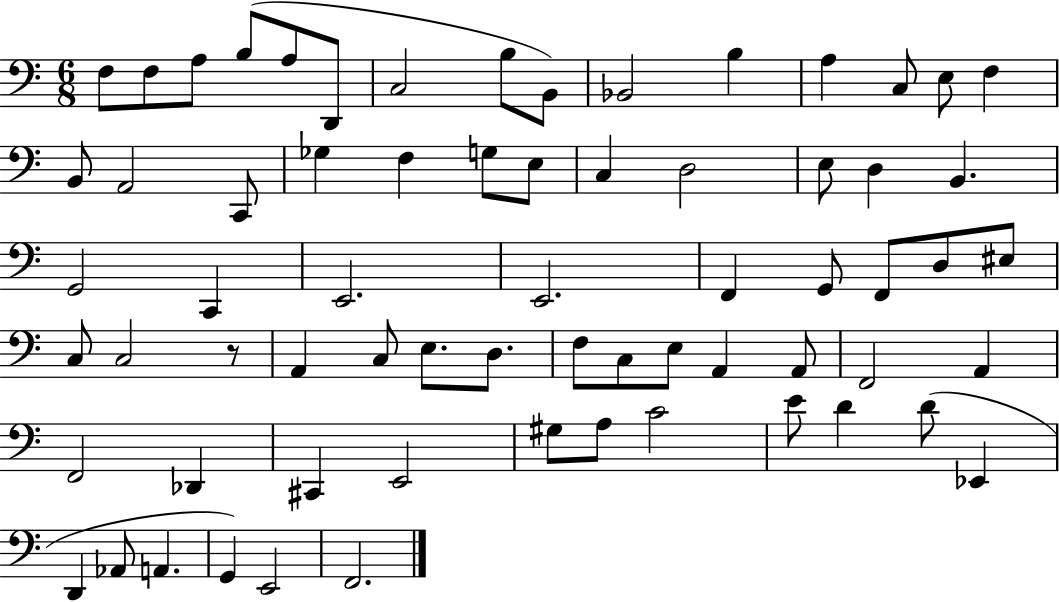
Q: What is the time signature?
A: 6/8